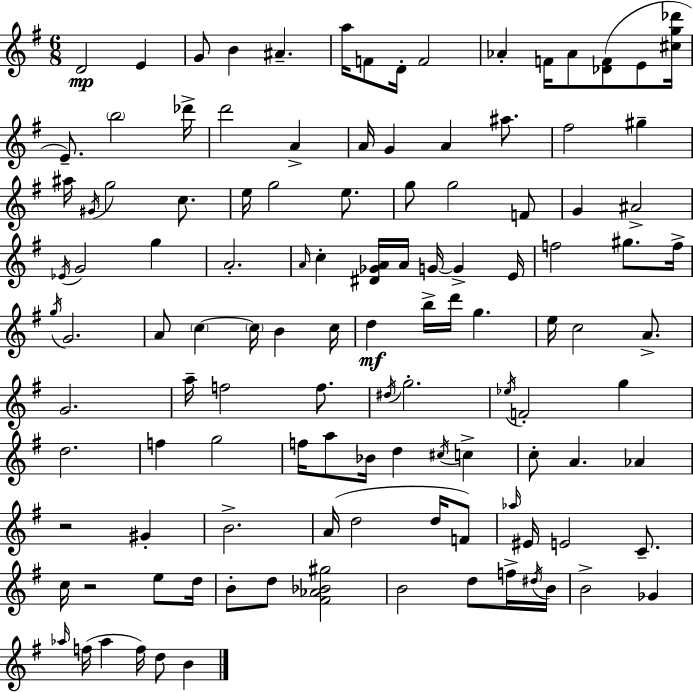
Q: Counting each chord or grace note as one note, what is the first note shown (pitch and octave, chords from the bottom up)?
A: D4